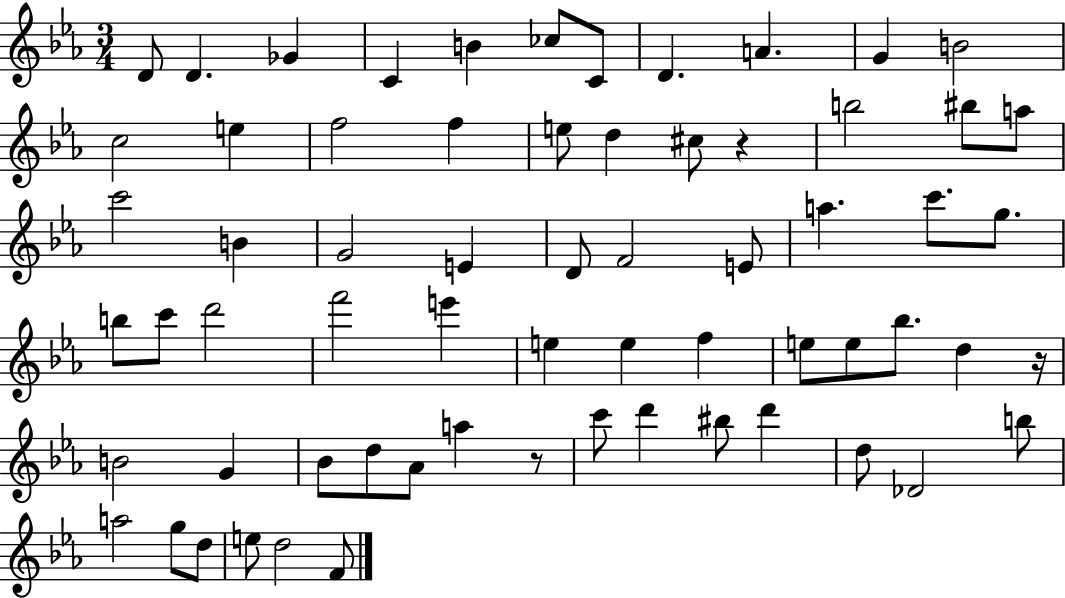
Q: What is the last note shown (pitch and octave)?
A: F4